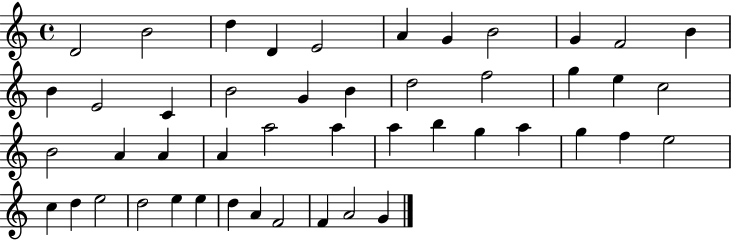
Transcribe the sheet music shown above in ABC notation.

X:1
T:
M:C
L:1/8
K:C
D4 B4 | d2 D2 E4 | A2 G2 B4 | G2 F4 B2 |
B2 E4 C2 | B4 G2 B2 | d4 f4 | g2 e2 c4 |
B4 A2 A2 | A2 a4 a2 | a2 b2 g2 a2 | g2 f2 e4 |
c2 d2 e4 | d4 e2 e2 | d2 A2 F4 | F2 A4 G2 |]